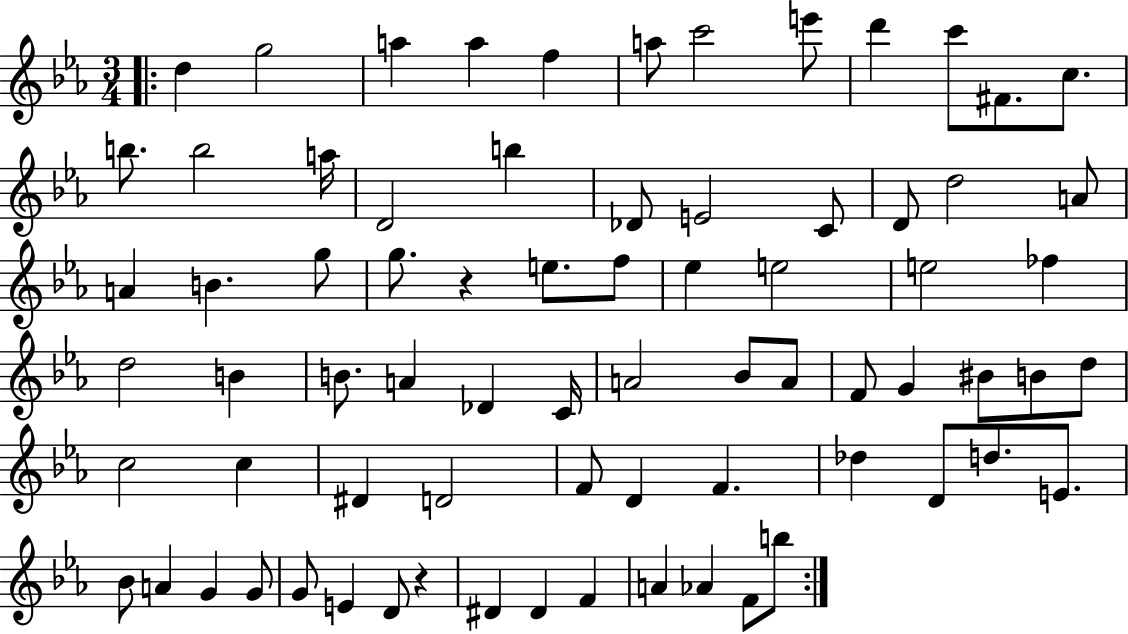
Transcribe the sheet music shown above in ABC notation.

X:1
T:
M:3/4
L:1/8
K:Eb
|: d2 g4 | =a2 =a2 f2 | =a c'4 =e' | d'2 c' ^F3/2 c3/2 |
=b3/2 =b4 =a/2 | D4 =b2 | _D =E4 C | D d4 =A |
=A2 =B3 g | g3/2 z2 =e3/2 f | e2 =e4 | =e4 _f2 |
d4 =B2 | =B3/2 =A2 _D2 C/2 | =A4 B =A | F G2 ^B =B d |
c4 c2 | ^D2 =D4 | F D2 F3 | _d2 =D =d3/2 =E3/2 |
B =A2 G2 G | G =E2 D z2 | ^D2 ^D2 F2 | =A2 _A2 F =b :|